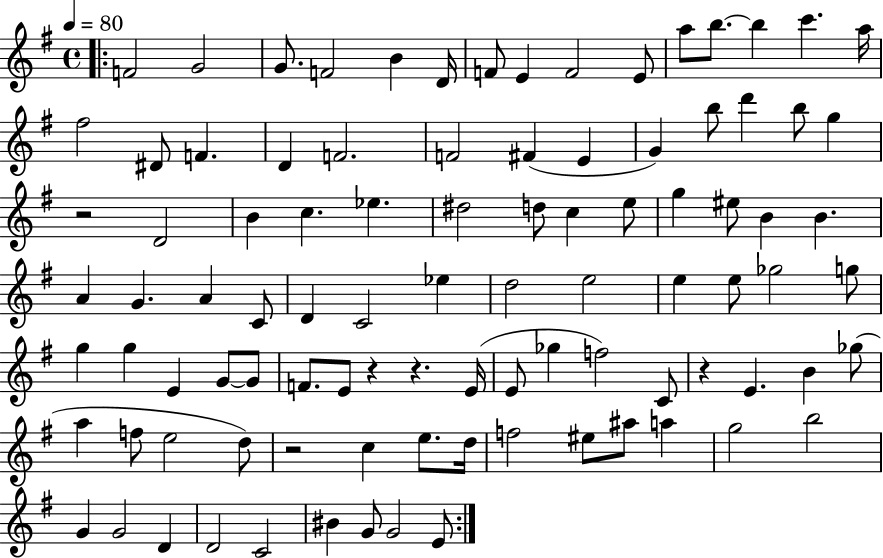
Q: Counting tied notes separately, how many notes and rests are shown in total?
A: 95